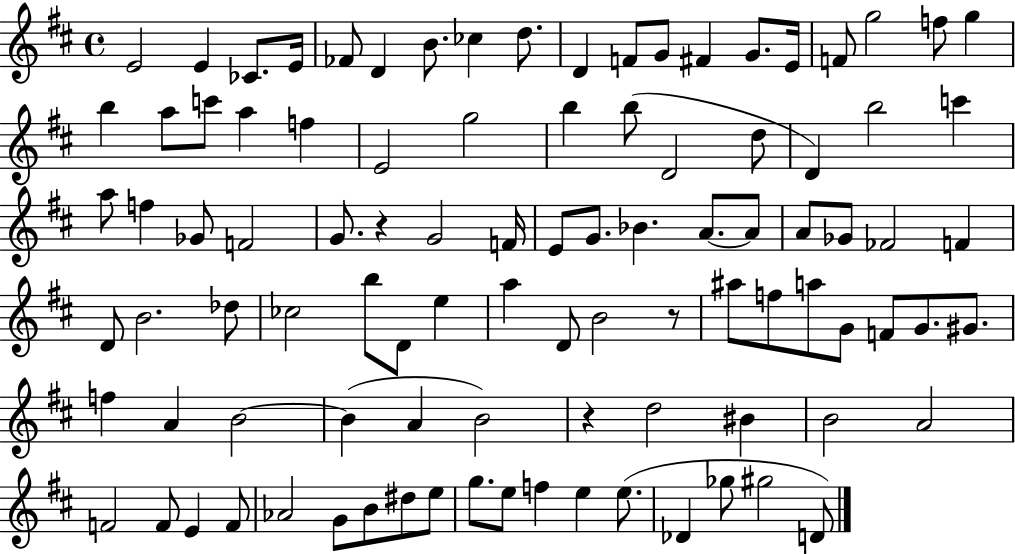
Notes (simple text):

E4/h E4/q Cb4/e. E4/s Fb4/e D4/q B4/e. Cb5/q D5/e. D4/q F4/e G4/e F#4/q G4/e. E4/s F4/e G5/h F5/e G5/q B5/q A5/e C6/e A5/q F5/q E4/h G5/h B5/q B5/e D4/h D5/e D4/q B5/h C6/q A5/e F5/q Gb4/e F4/h G4/e. R/q G4/h F4/s E4/e G4/e. Bb4/q. A4/e. A4/e A4/e Gb4/e Fb4/h F4/q D4/e B4/h. Db5/e Cb5/h B5/e D4/e E5/q A5/q D4/e B4/h R/e A#5/e F5/e A5/e G4/e F4/e G4/e. G#4/e. F5/q A4/q B4/h B4/q A4/q B4/h R/q D5/h B#4/q B4/h A4/h F4/h F4/e E4/q F4/e Ab4/h G4/e B4/e D#5/e E5/e G5/e. E5/e F5/q E5/q E5/e. Db4/q Gb5/e G#5/h D4/e